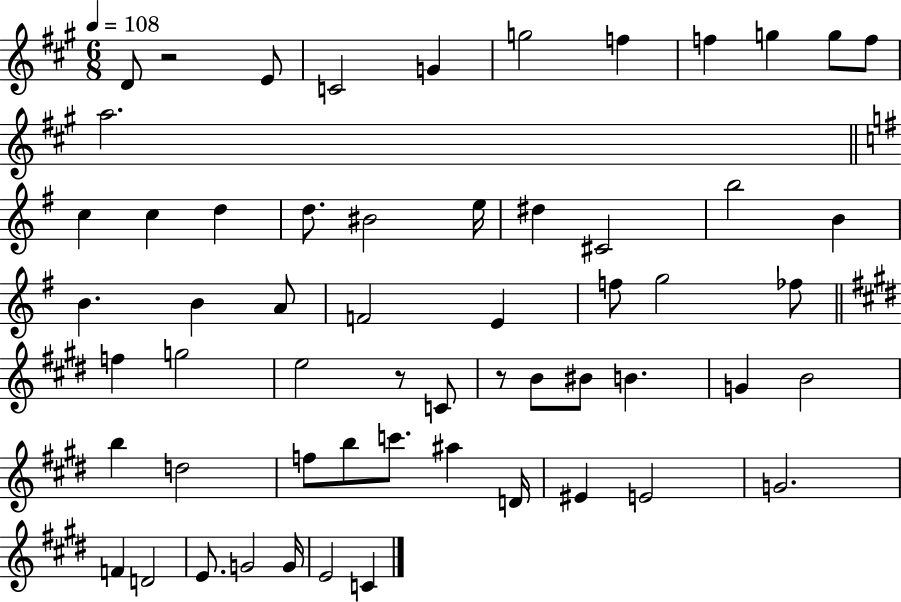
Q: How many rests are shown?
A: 3